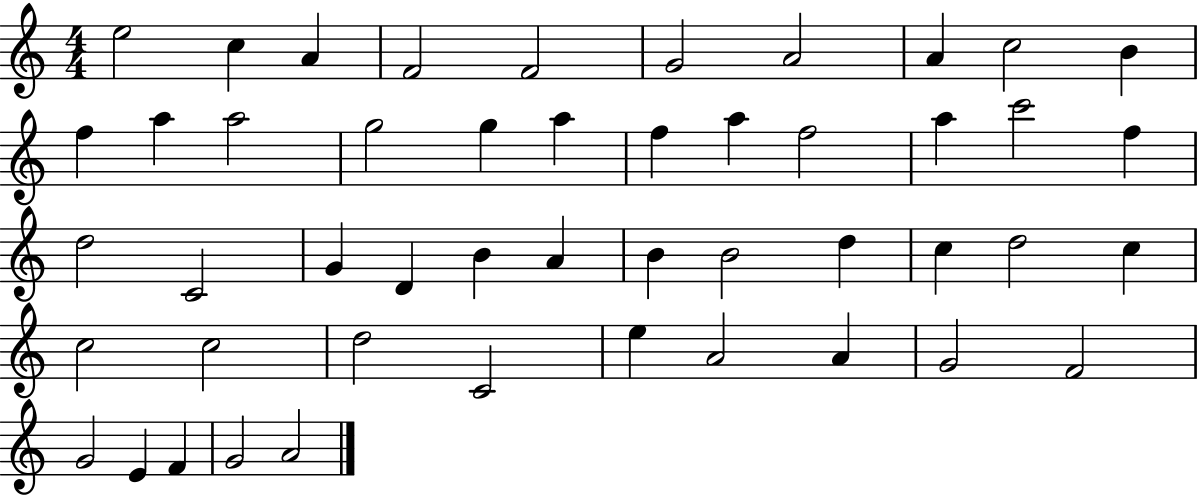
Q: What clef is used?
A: treble